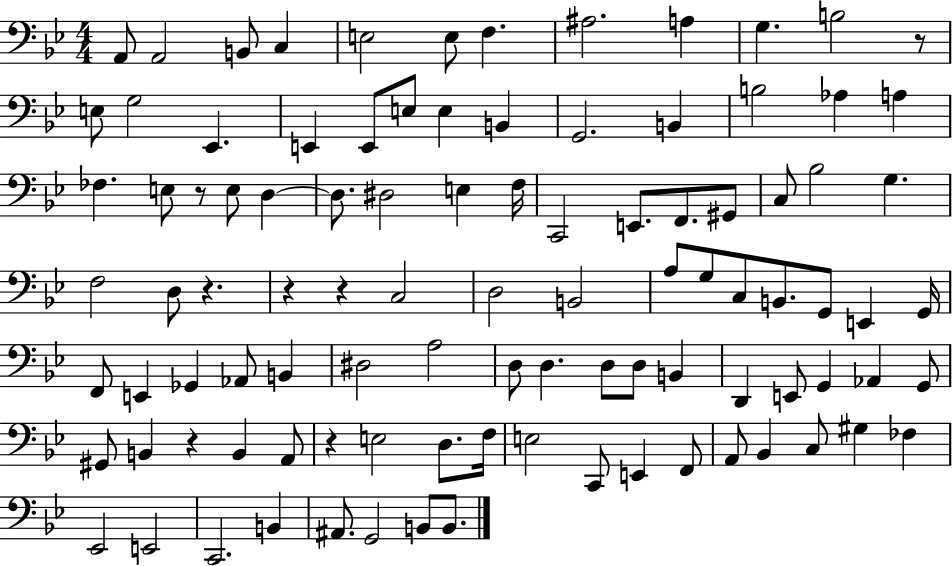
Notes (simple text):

A2/e A2/h B2/e C3/q E3/h E3/e F3/q. A#3/h. A3/q G3/q. B3/h R/e E3/e G3/h Eb2/q. E2/q E2/e E3/e E3/q B2/q G2/h. B2/q B3/h Ab3/q A3/q Fb3/q. E3/e R/e E3/e D3/q D3/e. D#3/h E3/q F3/s C2/h E2/e. F2/e. G#2/e C3/e Bb3/h G3/q. F3/h D3/e R/q. R/q R/q C3/h D3/h B2/h A3/e G3/e C3/e B2/e. G2/e E2/q G2/s F2/e E2/q Gb2/q Ab2/e B2/q D#3/h A3/h D3/e D3/q. D3/e D3/e B2/q D2/q E2/e G2/q Ab2/q G2/e G#2/e B2/q R/q B2/q A2/e R/q E3/h D3/e. F3/s E3/h C2/e E2/q F2/e A2/e Bb2/q C3/e G#3/q Fb3/q Eb2/h E2/h C2/h. B2/q A#2/e. G2/h B2/e B2/e.